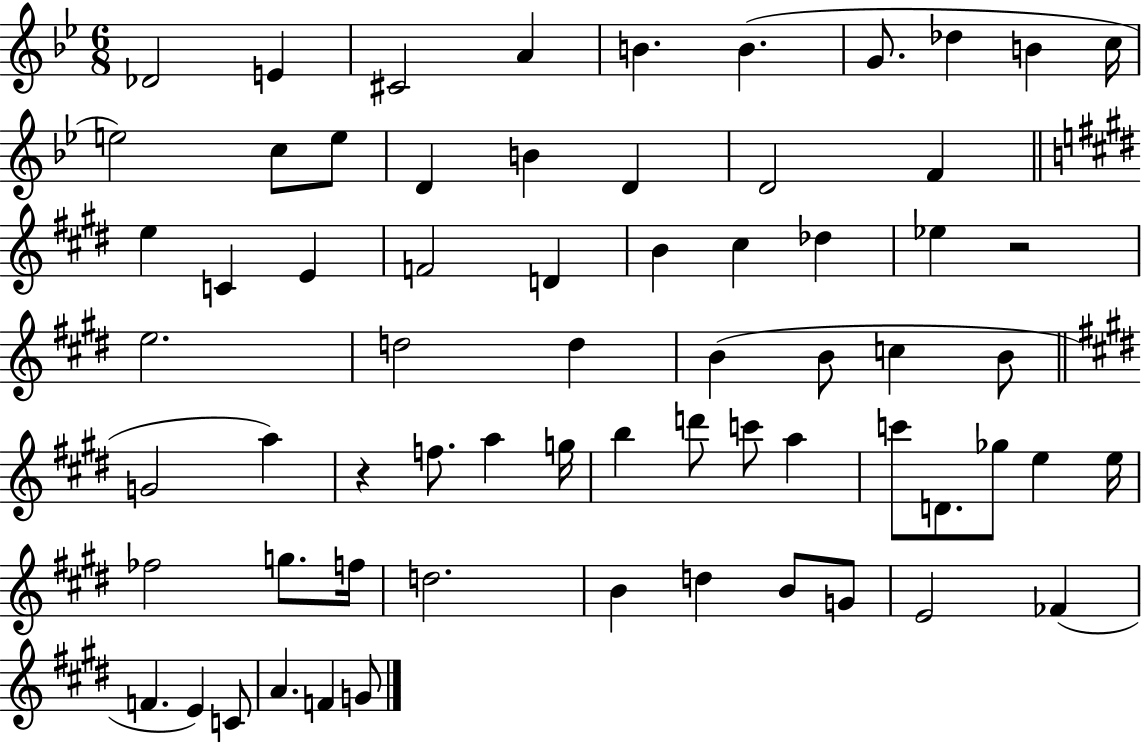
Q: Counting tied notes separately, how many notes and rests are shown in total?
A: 66